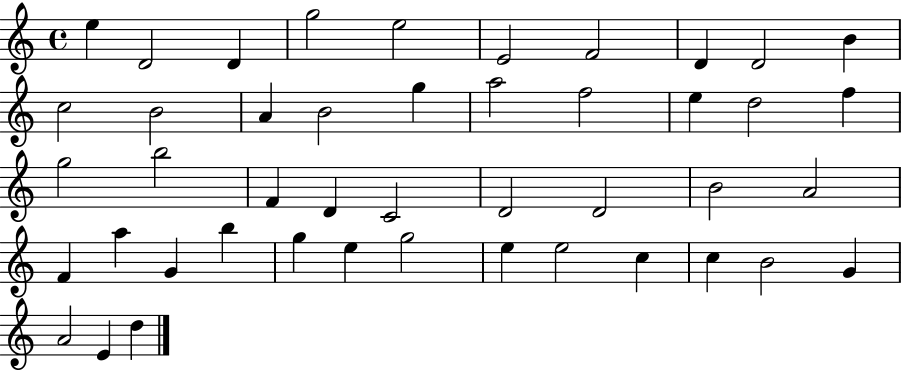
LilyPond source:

{
  \clef treble
  \time 4/4
  \defaultTimeSignature
  \key c \major
  e''4 d'2 d'4 | g''2 e''2 | e'2 f'2 | d'4 d'2 b'4 | \break c''2 b'2 | a'4 b'2 g''4 | a''2 f''2 | e''4 d''2 f''4 | \break g''2 b''2 | f'4 d'4 c'2 | d'2 d'2 | b'2 a'2 | \break f'4 a''4 g'4 b''4 | g''4 e''4 g''2 | e''4 e''2 c''4 | c''4 b'2 g'4 | \break a'2 e'4 d''4 | \bar "|."
}